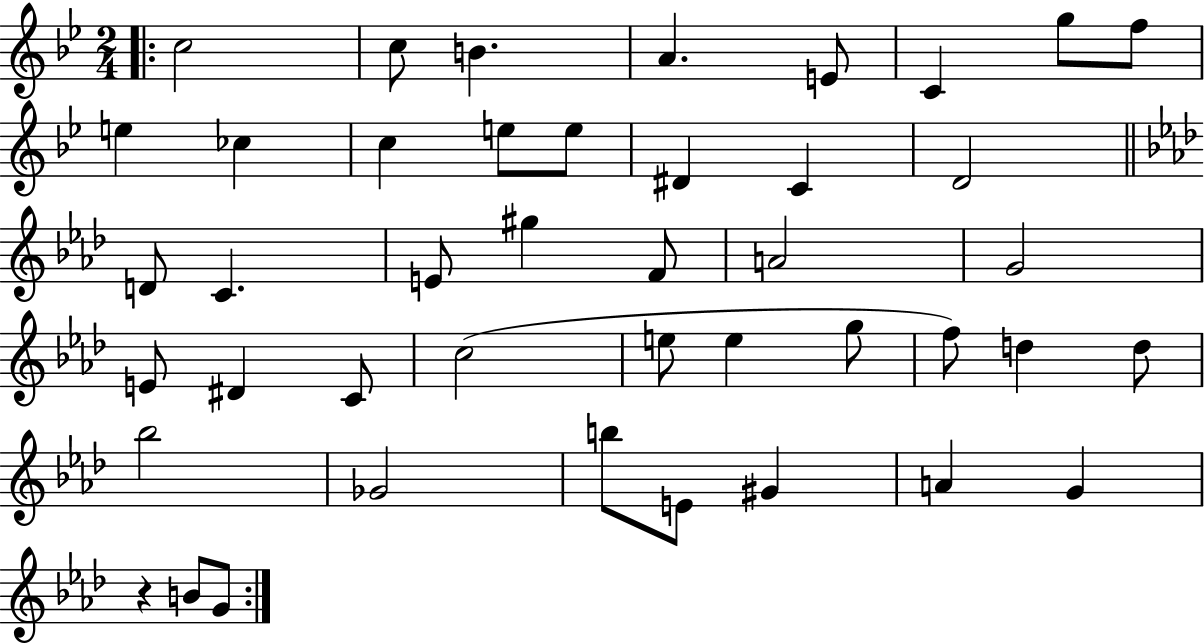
C5/h C5/e B4/q. A4/q. E4/e C4/q G5/e F5/e E5/q Cb5/q C5/q E5/e E5/e D#4/q C4/q D4/h D4/e C4/q. E4/e G#5/q F4/e A4/h G4/h E4/e D#4/q C4/e C5/h E5/e E5/q G5/e F5/e D5/q D5/e Bb5/h Gb4/h B5/e E4/e G#4/q A4/q G4/q R/q B4/e G4/e